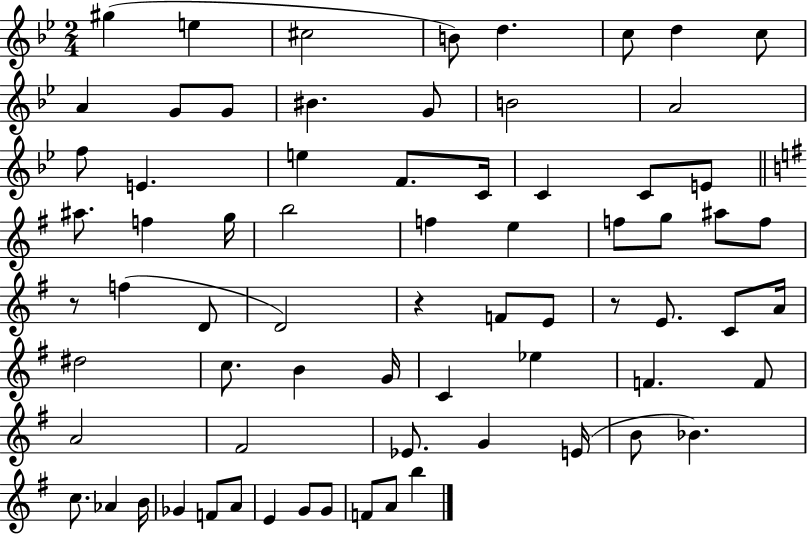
X:1
T:
M:2/4
L:1/8
K:Bb
(^g2 =e2 | ^c4 | =B) d3 | c d2 c |
A2 G G | ^B3 G | =B4 | A4 |
f =E3 | =e2 F3/2 C/2 | C2 C =E ||
K:G
^a3/2 =f2 g/2 | b4 | =f2 e2 | =f g ^a =f |
z (=f2 D | D4) | z2 =F E | z E3/2 C A/2 |
^d4 | c3/2 B2 G/2 | C2 _e2 | =F3 =F |
A4 | F4 | _E3/2 G2 (=E/2 | B _B3) |
c3/2 _A2 B/2 | _G2 =F A | E2 G G | =F A b2 |]